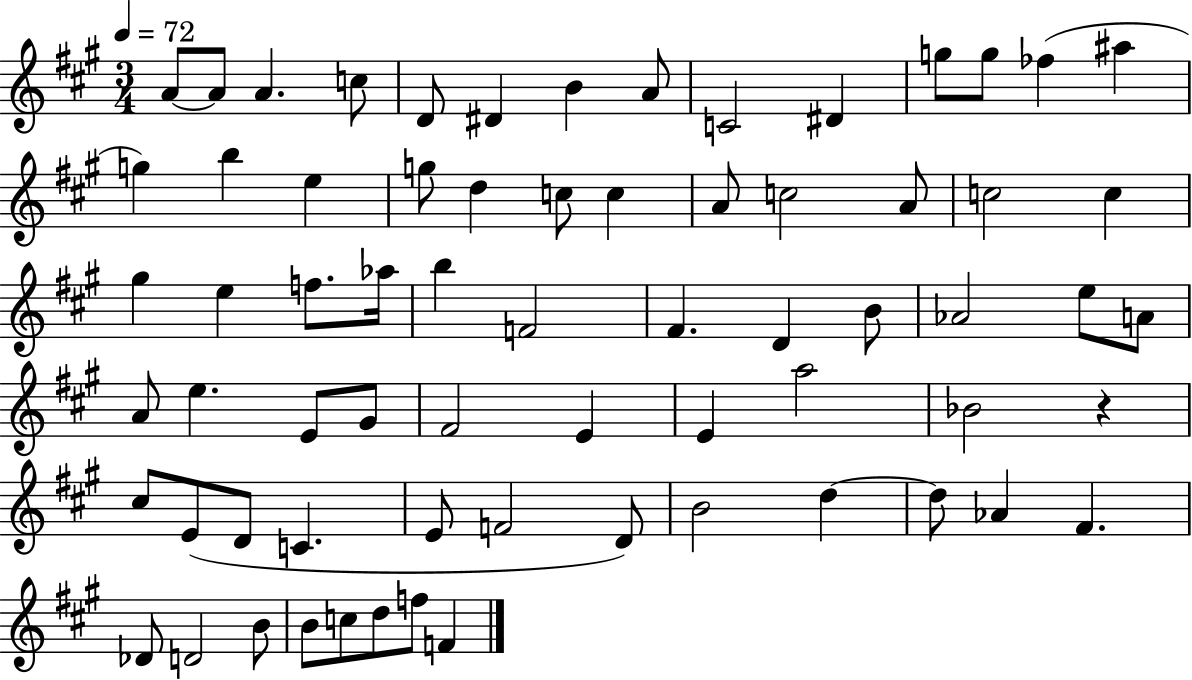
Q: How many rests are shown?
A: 1